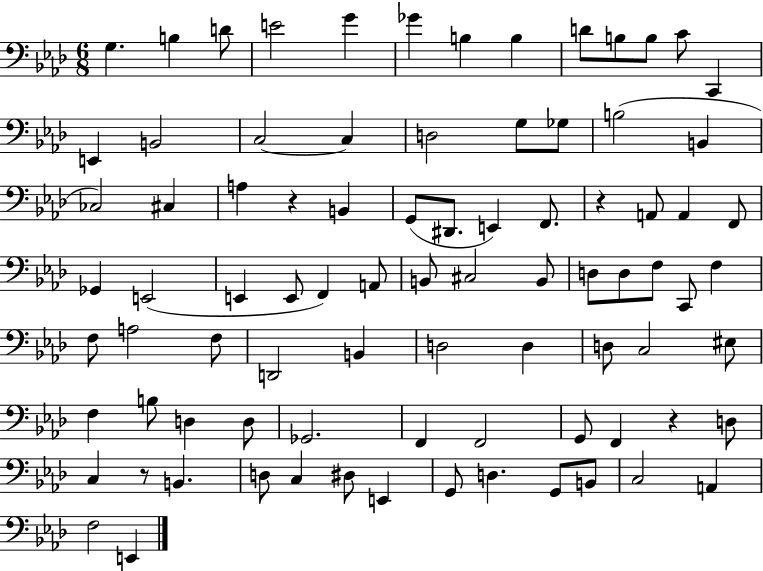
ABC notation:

X:1
T:
M:6/8
L:1/8
K:Ab clef=bass
G,3 =B,2 =D | =E4 G2 | _G2 =B,2 =B,2 | =D =B, =B, C C,,2 |
=E,,2 =B,,4 | C,4- C,2 | =D,4 G, _G, | (=B,4 =B,,2 |
_C,4) ^C,2 | =A,2 z2 =B,,2 | (G,, ^D,,3/2 =E,,2) F,,3/2 | z2 =A,, =A,,2 F,, |
_G,,2 (=E,,4 | =E,,2 =E,, F,,2) =A,, | =B,, ^C,4 =B,, | =D, =D, F, C,, F,2 |
F, =A,4 F, | =D,,4 =B,,2 | =D,4 =D,2 | =D, C,4 ^E, |
F,2 =B, =D,2 =D, | _G,,6 | F,,2 F,,4 | G,, F,,2 z2 =D, |
C,2 z =B,,3 | =D, C,2 ^D, =E,,2 | G,, =D,3 G,, =B,, | C,4 =A,,2 |
F,4 =E,,2 |]